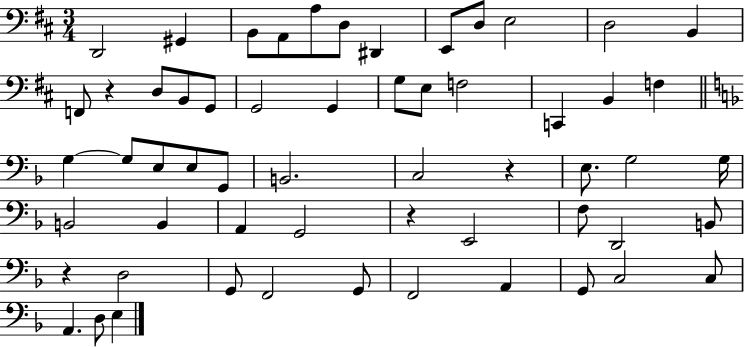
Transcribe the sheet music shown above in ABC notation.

X:1
T:
M:3/4
L:1/8
K:D clef=bass
D,,4 ^G,,2 | B,, A,, A, D, ^D,,2 | E,, D, E,4 | D,4 B,,2 |
=F,, z2 D, B,, G,, | G,,4 G,,2 | G, E, =F,4 | =C,,2 B,,2 =F,2 ||
K:F clef=bass
G,2- G, E, E, G,, | =B,,6 | C,4 z2 | E,3/2 G,4 G,/2 |
=B,,4 =B,,2 | A,,2 G,,4 | z2 E,,4 | F, D,,4 =B,, |
z2 D,4 | G,, F,,4 G,, | F,,4 A,,2 | G,, C,4 C, |
A,,3 D, E,2 |]